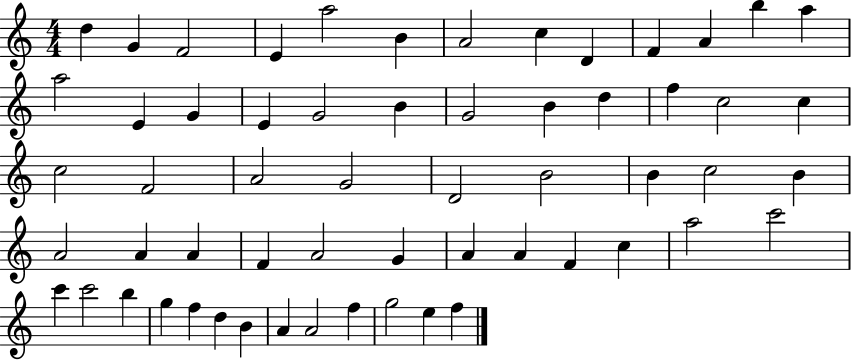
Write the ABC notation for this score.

X:1
T:
M:4/4
L:1/8
K:C
d2 G2 F4 | E2 a4 B2 | A4 c2 D2 | F2 A2 b2 a2 |
a4 E2 G2 | E2 G4 B2 | G4 B2 d2 | f2 c4 c2 |
c4 F4 | A4 G4 | D4 B4 | B2 c4 B2 |
A4 A2 A2 | F2 A4 G2 | A2 A2 F2 c2 | a4 c'4 |
c'2 c'4 b2 | g2 f2 d2 B2 | A2 A4 f2 | g4 e2 f2 |]